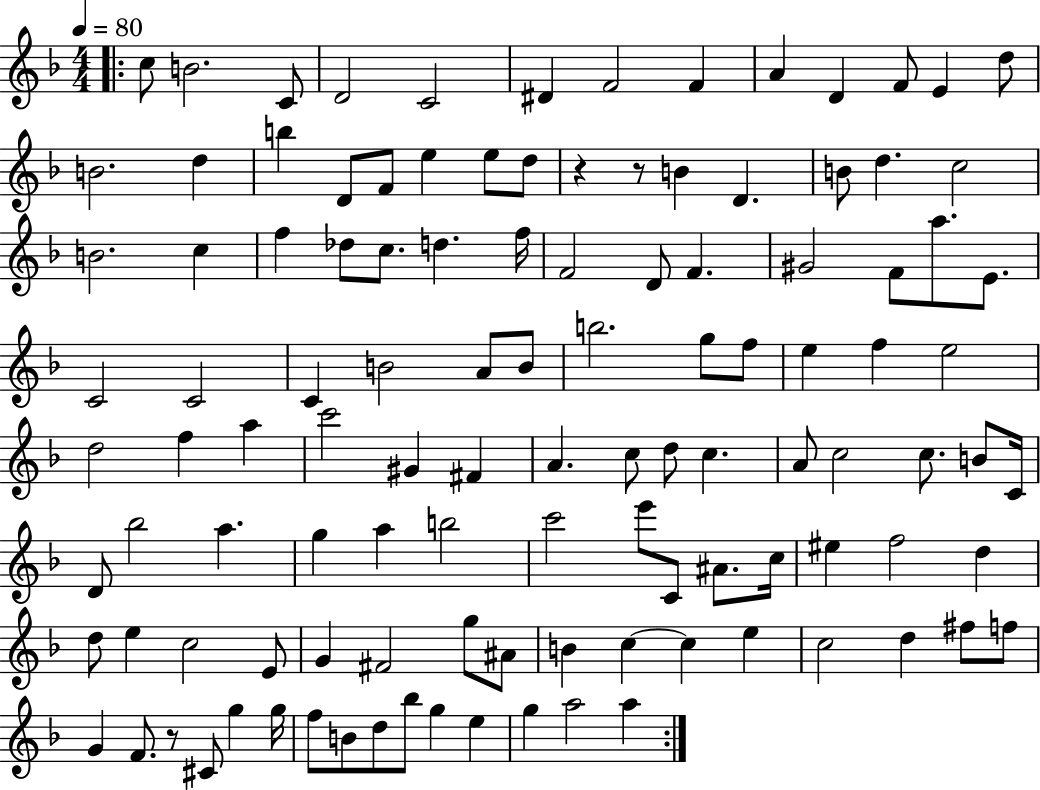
{
  \clef treble
  \numericTimeSignature
  \time 4/4
  \key f \major
  \tempo 4 = 80
  \repeat volta 2 { \bar ".|:" c''8 b'2. c'8 | d'2 c'2 | dis'4 f'2 f'4 | a'4 d'4 f'8 e'4 d''8 | \break b'2. d''4 | b''4 d'8 f'8 e''4 e''8 d''8 | r4 r8 b'4 d'4. | b'8 d''4. c''2 | \break b'2. c''4 | f''4 des''8 c''8. d''4. f''16 | f'2 d'8 f'4. | gis'2 f'8 a''8. e'8. | \break c'2 c'2 | c'4 b'2 a'8 b'8 | b''2. g''8 f''8 | e''4 f''4 e''2 | \break d''2 f''4 a''4 | c'''2 gis'4 fis'4 | a'4. c''8 d''8 c''4. | a'8 c''2 c''8. b'8 c'16 | \break d'8 bes''2 a''4. | g''4 a''4 b''2 | c'''2 e'''8 c'8 ais'8. c''16 | eis''4 f''2 d''4 | \break d''8 e''4 c''2 e'8 | g'4 fis'2 g''8 ais'8 | b'4 c''4~ c''4 e''4 | c''2 d''4 fis''8 f''8 | \break g'4 f'8. r8 cis'8 g''4 g''16 | f''8 b'8 d''8 bes''8 g''4 e''4 | g''4 a''2 a''4 | }
}